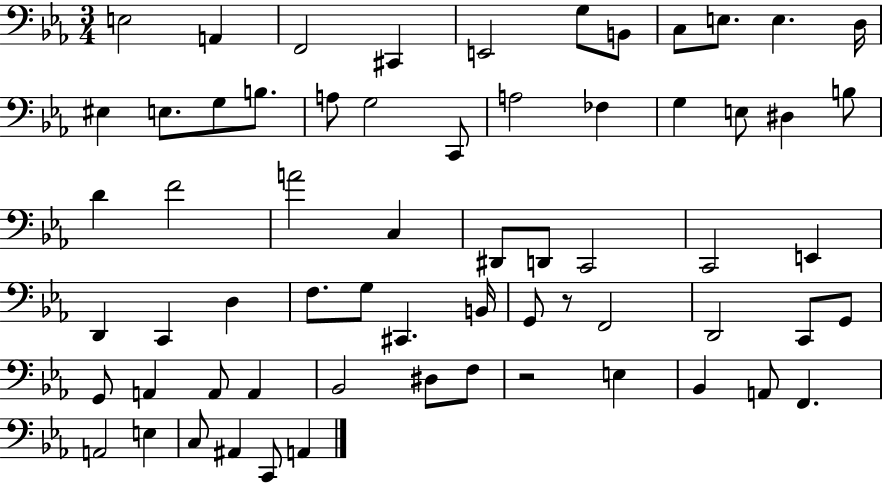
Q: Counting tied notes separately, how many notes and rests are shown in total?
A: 64